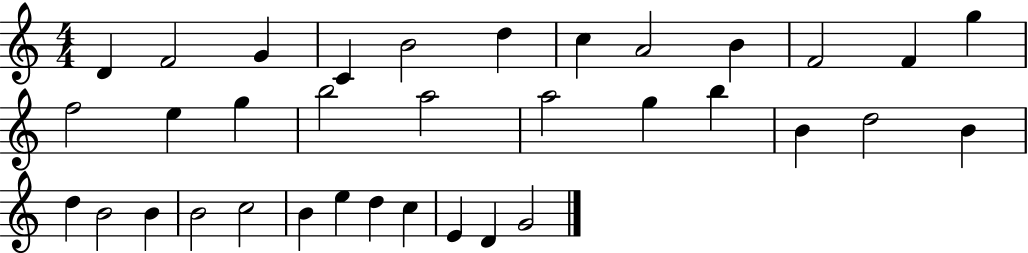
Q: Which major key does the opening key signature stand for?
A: C major